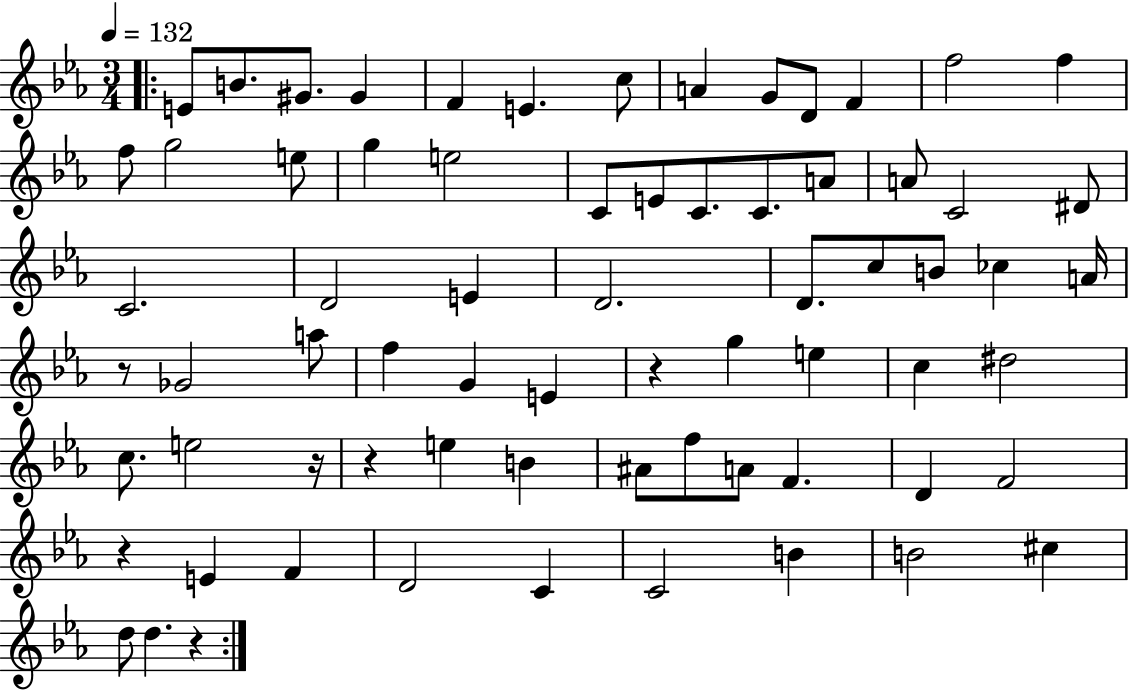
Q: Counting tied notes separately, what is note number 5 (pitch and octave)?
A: F4